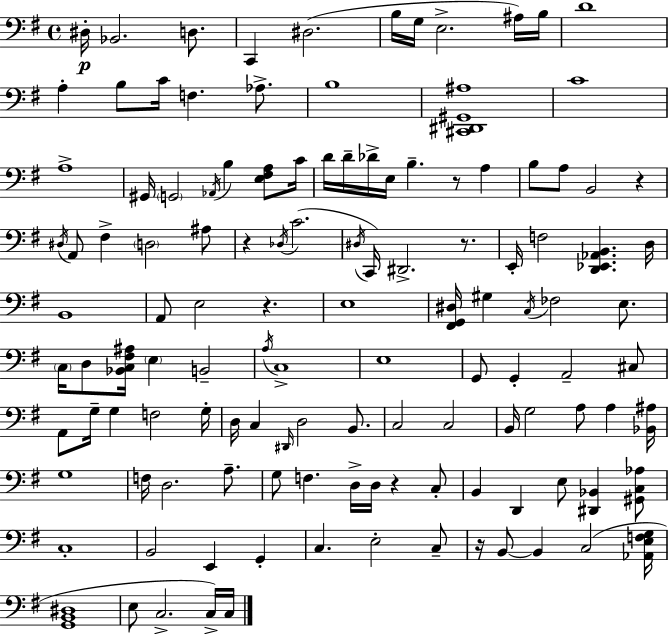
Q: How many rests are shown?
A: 7